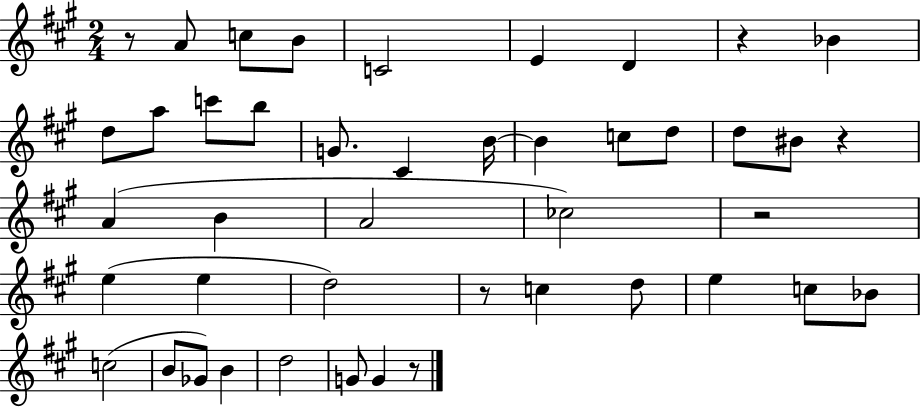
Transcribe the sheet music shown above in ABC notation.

X:1
T:
M:2/4
L:1/8
K:A
z A =c B | =C4 | E2 D2 | z2 _B2 |
d a =c' b | =G3/2 C2 B/2- | B2 =c d | d ^B z2 |
(A2 B2 | A4 | _c4) | z4 |
(e2 e2 | d4) | z =c2 d | e2 =c _B |
(=c4 | B _G) B2 | d4 | =G =G2 z |]